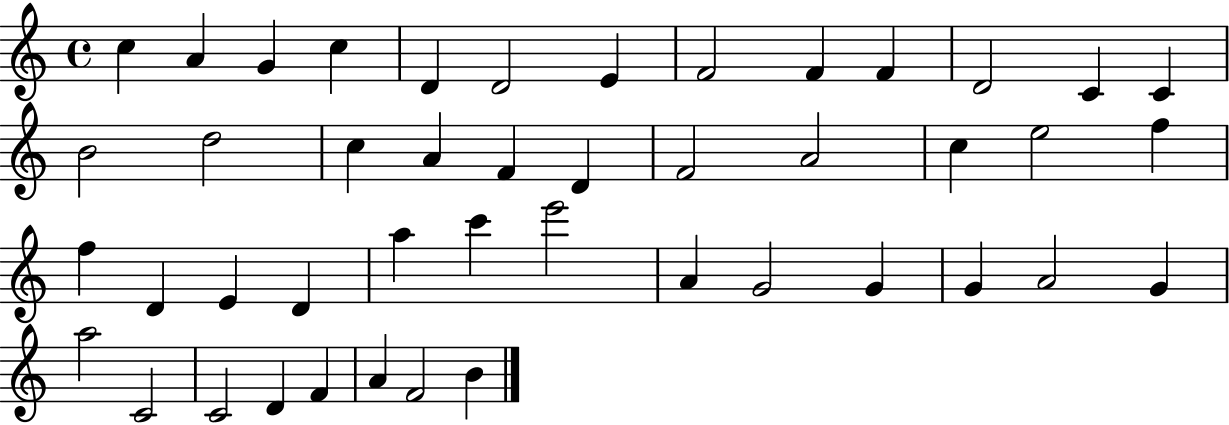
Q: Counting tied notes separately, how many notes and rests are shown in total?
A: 45